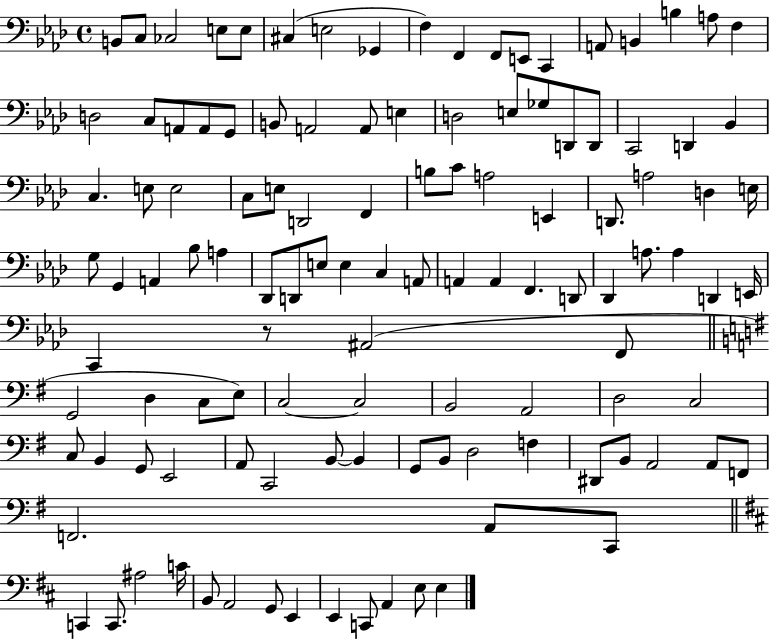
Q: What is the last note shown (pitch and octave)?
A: E3